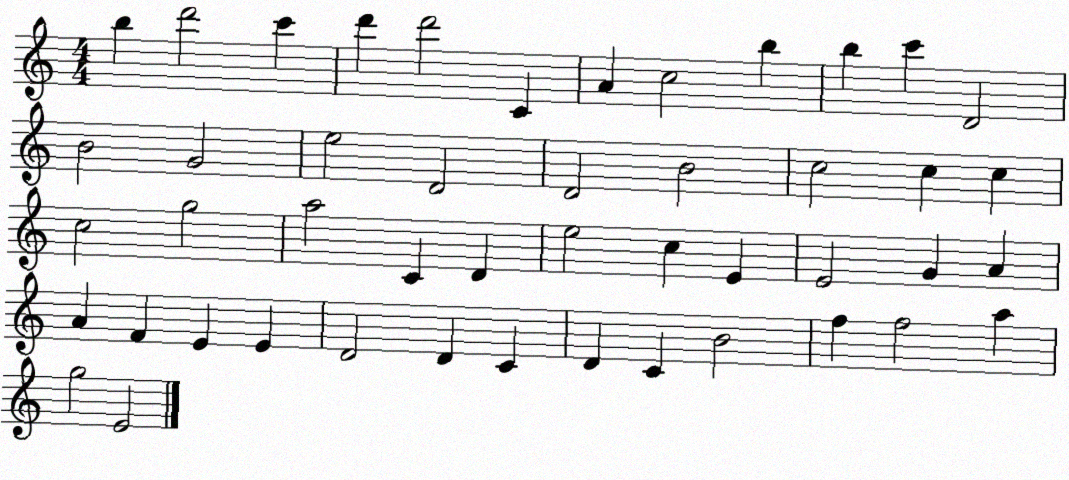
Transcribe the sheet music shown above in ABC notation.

X:1
T:
M:4/4
L:1/8
K:C
b2 d'4 c'2 | d'2 d'4 C2 | A2 c4 b2 | b2 c'2 D4 |
B4 G4 | e4 D4 | D4 B4 | c4 c2 c2 |
c4 g4 | a4 C2 D2 | e4 c2 E2 | E4 G2 A2 |
A2 F2 E2 E2 | D4 D2 C2 | D2 C2 B4 | f2 f4 a2 |
g4 E4 |]